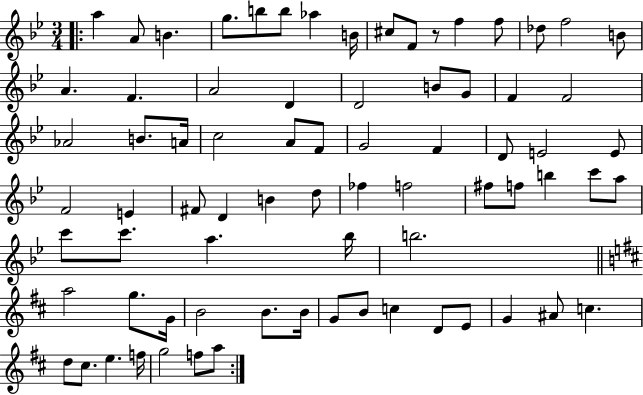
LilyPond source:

{
  \clef treble
  \numericTimeSignature
  \time 3/4
  \key bes \major
  \repeat volta 2 { \bar ".|:" a''4 a'8 b'4. | g''8. b''8 b''8 aes''4 b'16 | cis''8 f'8 r8 f''4 f''8 | des''8 f''2 b'8 | \break a'4. f'4. | a'2 d'4 | d'2 b'8 g'8 | f'4 f'2 | \break aes'2 b'8. a'16 | c''2 a'8 f'8 | g'2 f'4 | d'8 e'2 e'8 | \break f'2 e'4 | fis'8 d'4 b'4 d''8 | fes''4 f''2 | fis''8 f''8 b''4 c'''8 a''8 | \break c'''8 c'''8. a''4. bes''16 | b''2. | \bar "||" \break \key d \major a''2 g''8. g'16 | b'2 b'8. b'16 | g'8 b'8 c''4 d'8 e'8 | g'4 ais'8 c''4. | \break d''8 cis''8. e''4. f''16 | g''2 f''8 a''8 | }
}